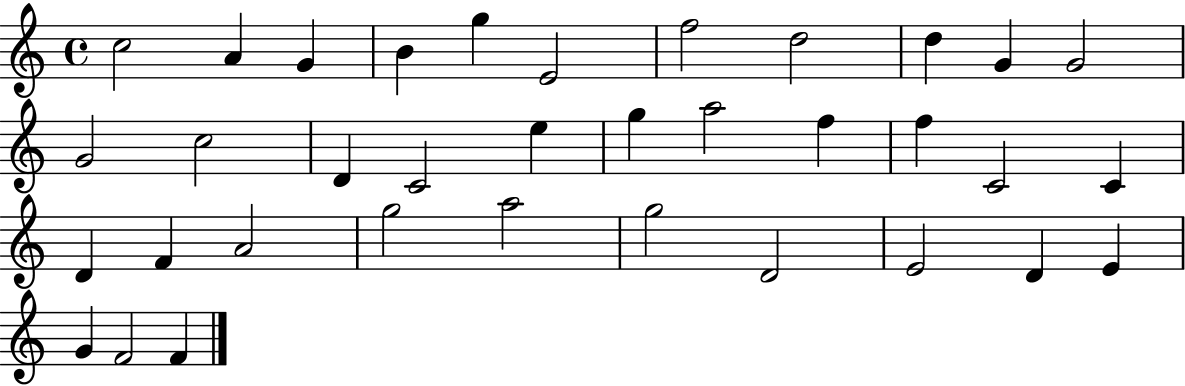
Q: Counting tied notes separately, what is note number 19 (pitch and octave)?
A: F5